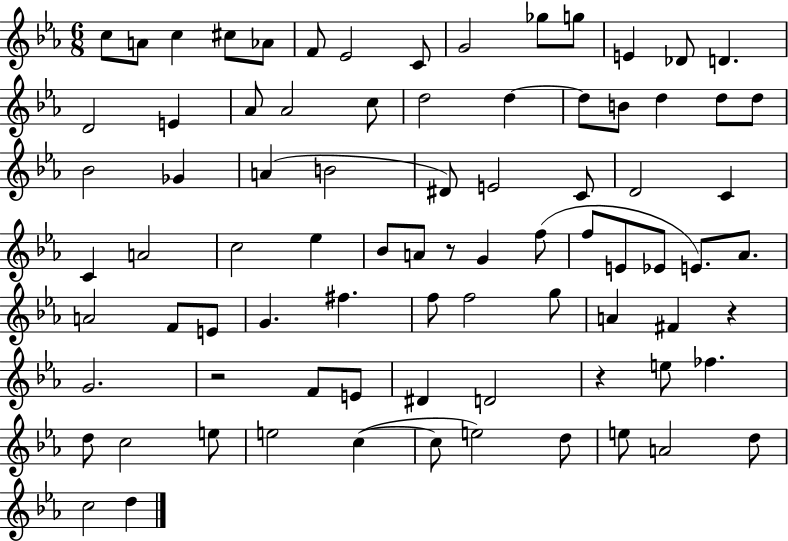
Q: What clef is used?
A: treble